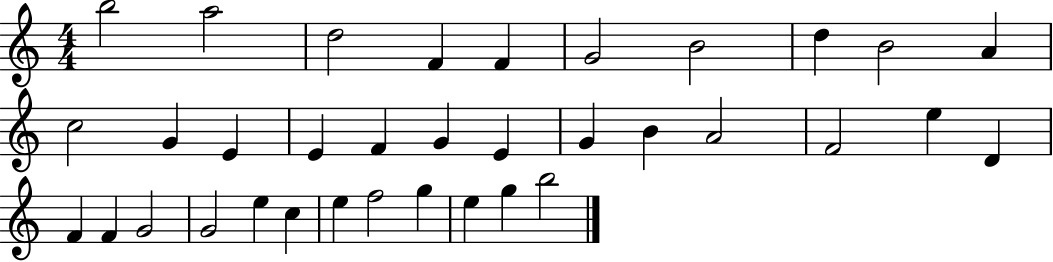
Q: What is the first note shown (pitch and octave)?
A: B5